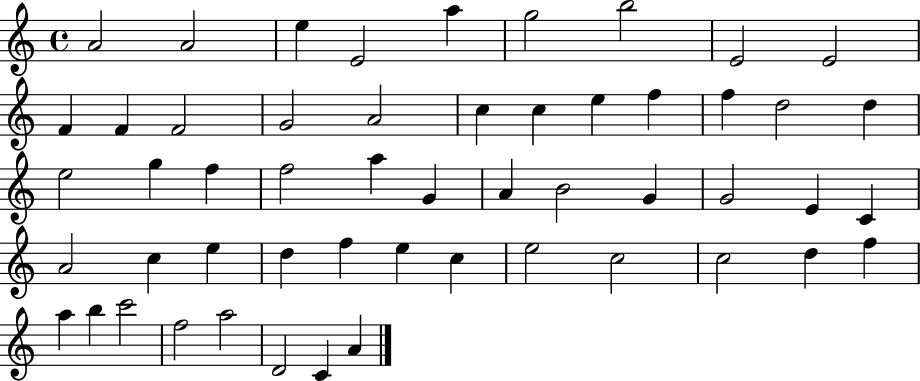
{
  \clef treble
  \time 4/4
  \defaultTimeSignature
  \key c \major
  a'2 a'2 | e''4 e'2 a''4 | g''2 b''2 | e'2 e'2 | \break f'4 f'4 f'2 | g'2 a'2 | c''4 c''4 e''4 f''4 | f''4 d''2 d''4 | \break e''2 g''4 f''4 | f''2 a''4 g'4 | a'4 b'2 g'4 | g'2 e'4 c'4 | \break a'2 c''4 e''4 | d''4 f''4 e''4 c''4 | e''2 c''2 | c''2 d''4 f''4 | \break a''4 b''4 c'''2 | f''2 a''2 | d'2 c'4 a'4 | \bar "|."
}